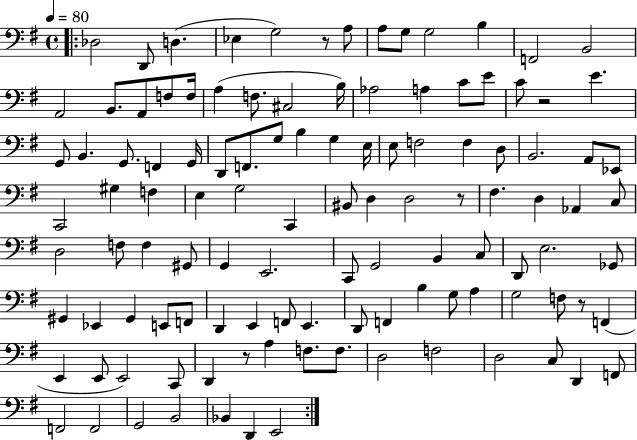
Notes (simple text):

Db3/h D2/e D3/q. Eb3/q G3/h R/e A3/e A3/e G3/e G3/h B3/q F2/h B2/h A2/h B2/e. A2/e F3/e F3/s A3/q F3/e. C#3/h B3/s Ab3/h A3/q C4/e E4/e C4/e R/h E4/q. G2/e B2/q. G2/e. F2/q G2/s D2/e F2/e. G3/e B3/q G3/q E3/s E3/e F3/h F3/q D3/e B2/h. A2/e Eb2/e C2/h G#3/q F3/q E3/q G3/h C2/q B#2/e D3/q D3/h R/e F#3/q. D3/q Ab2/q C3/e D3/h F3/e F3/q G#2/e G2/q E2/h. C2/e G2/h B2/q C3/e D2/e E3/h. Gb2/e G#2/q Eb2/q G#2/q E2/e F2/e D2/q E2/q F2/e E2/q. D2/e F2/q B3/q G3/e A3/q G3/h F3/e R/e F2/q E2/q E2/e E2/h C2/e D2/q R/e A3/q F3/e. F3/e. D3/h F3/h D3/h C3/e D2/q F2/e F2/h F2/h G2/h B2/h Bb2/q D2/q E2/h